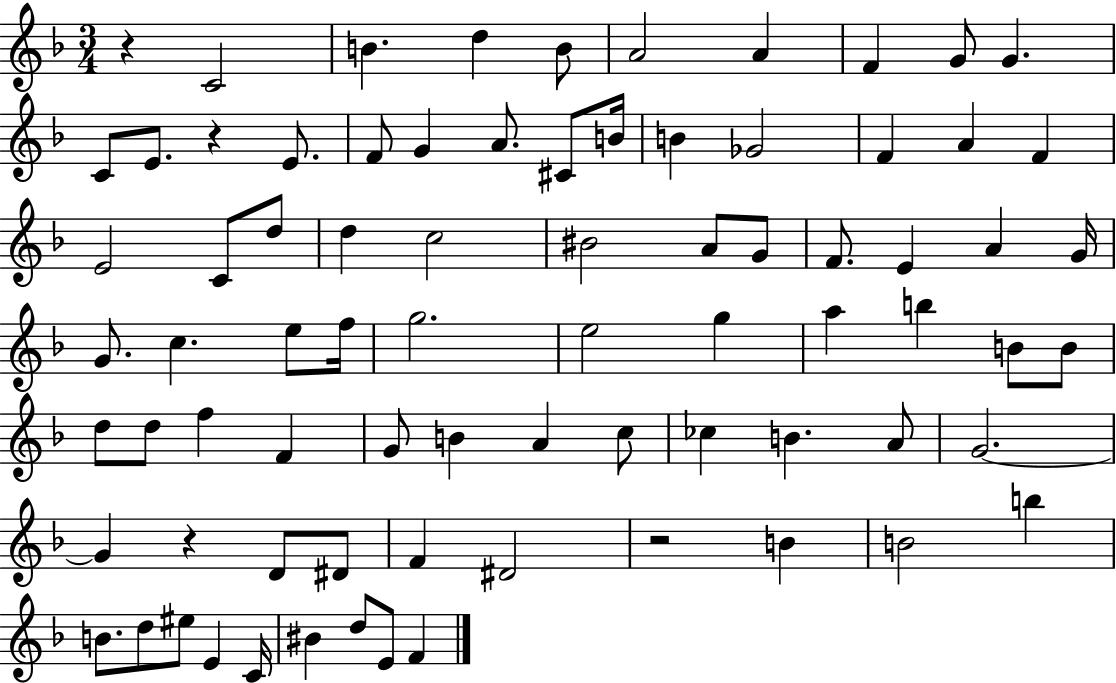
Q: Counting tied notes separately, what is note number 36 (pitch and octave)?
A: C5